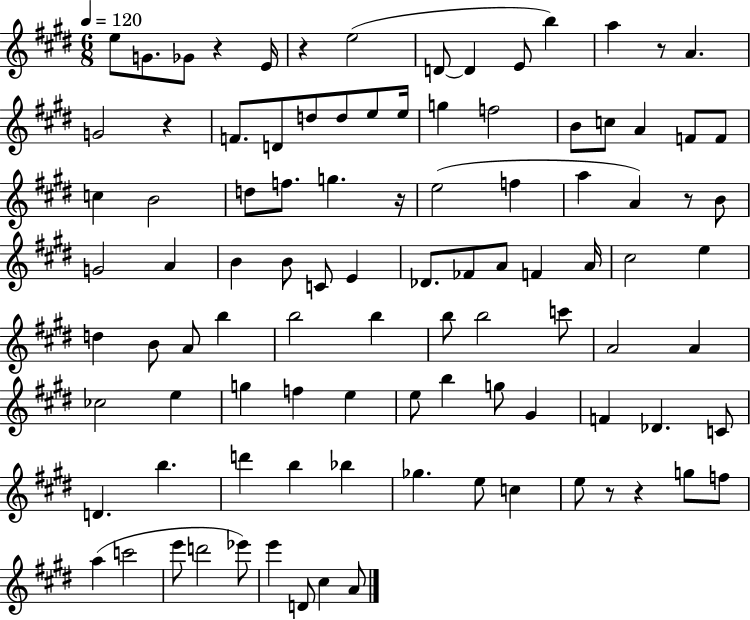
{
  \clef treble
  \numericTimeSignature
  \time 6/8
  \key e \major
  \tempo 4 = 120
  e''8 g'8. ges'8 r4 e'16 | r4 e''2( | d'8~ d'4 e'8 b''4) | a''4 r8 a'4. | \break g'2 r4 | f'8. d'8 d''8 d''8 e''8 e''16 | g''4 f''2 | b'8 c''8 a'4 f'8 f'8 | \break c''4 b'2 | d''8 f''8. g''4. r16 | e''2( f''4 | a''4 a'4) r8 b'8 | \break g'2 a'4 | b'4 b'8 c'8 e'4 | des'8. fes'8 a'8 f'4 a'16 | cis''2 e''4 | \break d''4 b'8 a'8 b''4 | b''2 b''4 | b''8 b''2 c'''8 | a'2 a'4 | \break ces''2 e''4 | g''4 f''4 e''4 | e''8 b''4 g''8 gis'4 | f'4 des'4. c'8 | \break d'4. b''4. | d'''4 b''4 bes''4 | ges''4. e''8 c''4 | e''8 r8 r4 g''8 f''8 | \break a''4( c'''2 | e'''8 d'''2 ees'''8) | e'''4 d'8 cis''4 a'8 | \bar "|."
}